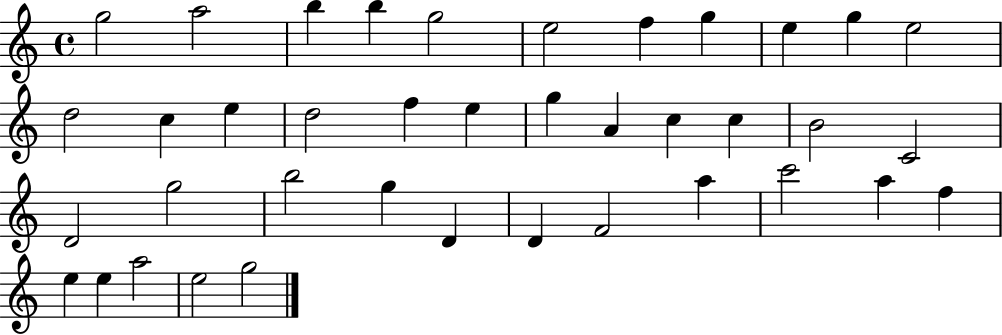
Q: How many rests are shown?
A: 0